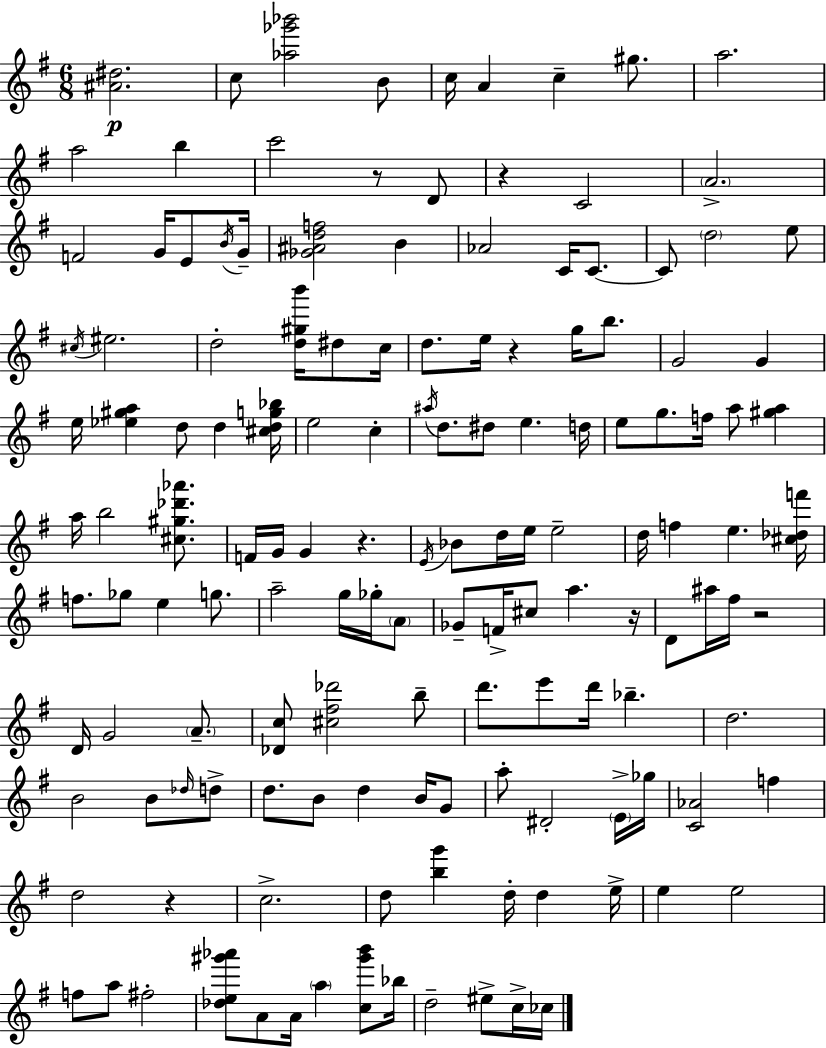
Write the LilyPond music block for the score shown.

{
  \clef treble
  \numericTimeSignature
  \time 6/8
  \key g \major
  <ais' dis''>2.\p | c''8 <aes'' ges''' bes'''>2 b'8 | c''16 a'4 c''4-- gis''8. | a''2. | \break a''2 b''4 | c'''2 r8 d'8 | r4 c'2 | \parenthesize a'2.-> | \break f'2 g'16 e'8 \acciaccatura { b'16 } g'16-- | <ges' ais' d'' f''>2 b'4 | aes'2 c'16 c'8.~ | c'8 \parenthesize d''2 e''8 | \break \acciaccatura { cis''16 } eis''2. | d''2-. <d'' gis'' b'''>16 dis''8 c''16 | d''8. e''16 r4 g''16 b''8. | g'2 g'4 | \break e''16 <ees'' gis'' a''>4 d''8 d''4 <cis'' d'' g'' bes''>16 | e''2 c''4-. | \acciaccatura { ais''16 } d''8. dis''8 e''4. d''16 | e''8 g''8. f''16 a''8 <gis'' a''>4 | \break a''16 b''2 <cis'' gis'' des''' aes'''>8. | f'16 g'16 g'4 r4. | \acciaccatura { e'16 } bes'8 d''16 e''16 e''2-- | d''16 f''4 e''4. <cis'' des'' f'''>16 | \break f''8. ges''8 e''4 g''8. | a''2-- g''16 ges''16-. \parenthesize a'8 | ges'8-- f'16-> cis''8 a''4. r16 | d'8 ais''16 fis''16 r2 | \break d'16 g'2 \parenthesize a'8.-- | <des' c''>8 <cis'' fis'' des'''>2 b''8-- | d'''8. e'''8 d'''16 bes''4.-- | d''2. | \break b'2 b'8 \grace { des''16 } d''8-> | d''8. b'8 d''4 b'16 g'8 | a''8-. dis'2-. \parenthesize e'16-> ges''16 | <c' aes'>2 f''4 | \break d''2 r4 | c''2.-> | d''8 <b'' g'''>4 d''16-. d''4 e''16-> | e''4 e''2 | \break f''8 a''8 fis''2-. | <des'' e'' gis''' aes'''>8 a'8 a'16 \parenthesize a''4 <c'' gis''' b'''>8 bes''16 | d''2-- eis''8-> c''16-> ces''16 | \bar "|."
}